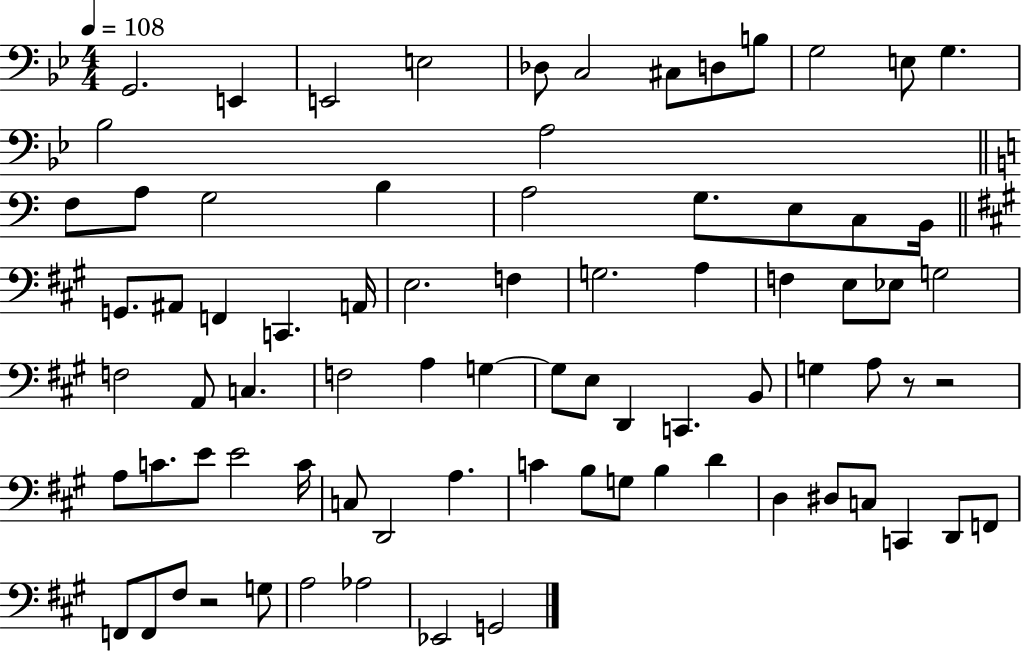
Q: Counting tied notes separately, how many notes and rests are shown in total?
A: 79